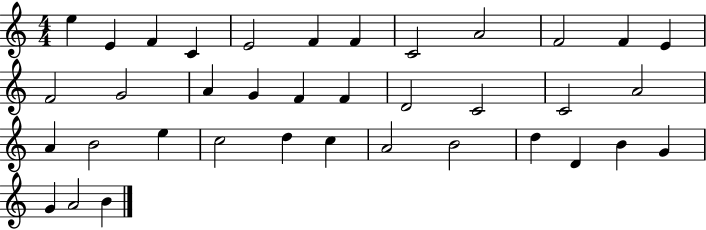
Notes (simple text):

E5/q E4/q F4/q C4/q E4/h F4/q F4/q C4/h A4/h F4/h F4/q E4/q F4/h G4/h A4/q G4/q F4/q F4/q D4/h C4/h C4/h A4/h A4/q B4/h E5/q C5/h D5/q C5/q A4/h B4/h D5/q D4/q B4/q G4/q G4/q A4/h B4/q